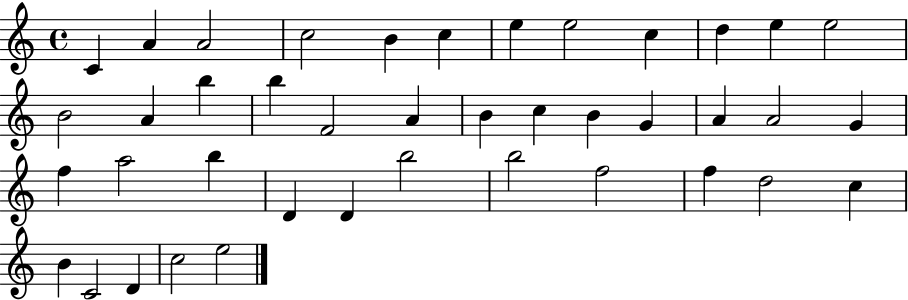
{
  \clef treble
  \time 4/4
  \defaultTimeSignature
  \key c \major
  c'4 a'4 a'2 | c''2 b'4 c''4 | e''4 e''2 c''4 | d''4 e''4 e''2 | \break b'2 a'4 b''4 | b''4 f'2 a'4 | b'4 c''4 b'4 g'4 | a'4 a'2 g'4 | \break f''4 a''2 b''4 | d'4 d'4 b''2 | b''2 f''2 | f''4 d''2 c''4 | \break b'4 c'2 d'4 | c''2 e''2 | \bar "|."
}